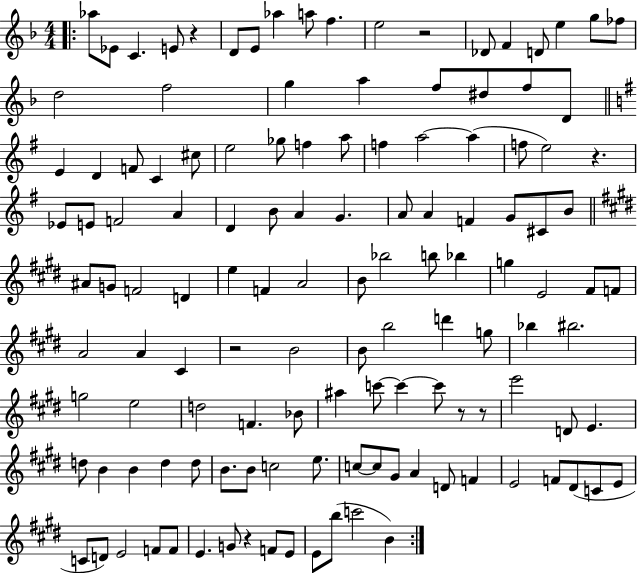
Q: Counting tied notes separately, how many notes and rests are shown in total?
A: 129